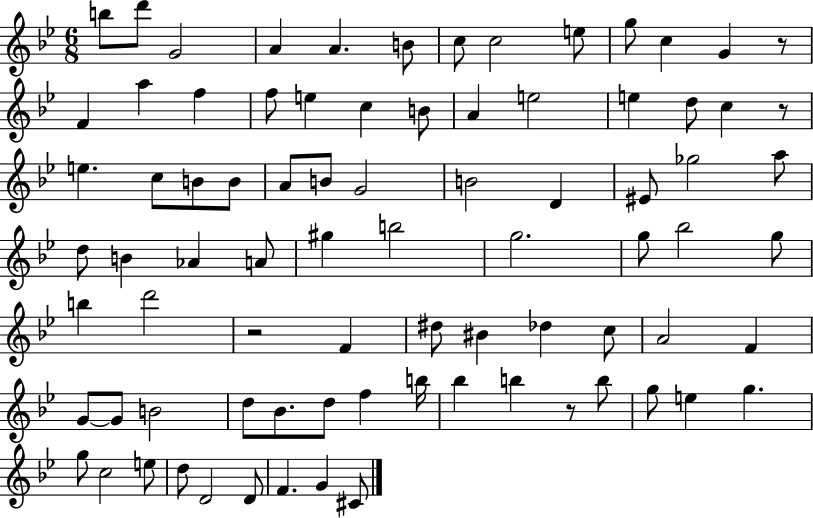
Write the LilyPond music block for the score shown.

{
  \clef treble
  \numericTimeSignature
  \time 6/8
  \key bes \major
  b''8 d'''8 g'2 | a'4 a'4. b'8 | c''8 c''2 e''8 | g''8 c''4 g'4 r8 | \break f'4 a''4 f''4 | f''8 e''4 c''4 b'8 | a'4 e''2 | e''4 d''8 c''4 r8 | \break e''4. c''8 b'8 b'8 | a'8 b'8 g'2 | b'2 d'4 | eis'8 ges''2 a''8 | \break d''8 b'4 aes'4 a'8 | gis''4 b''2 | g''2. | g''8 bes''2 g''8 | \break b''4 d'''2 | r2 f'4 | dis''8 bis'4 des''4 c''8 | a'2 f'4 | \break g'8~ g'8 b'2 | d''8 bes'8. d''8 f''4 b''16 | bes''4 b''4 r8 b''8 | g''8 e''4 g''4. | \break g''8 c''2 e''8 | d''8 d'2 d'8 | f'4. g'4 cis'8 | \bar "|."
}